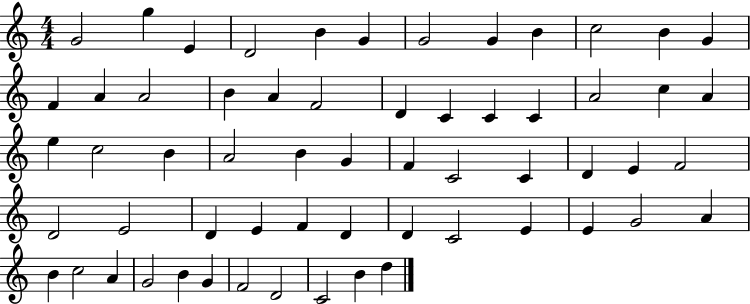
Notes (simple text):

G4/h G5/q E4/q D4/h B4/q G4/q G4/h G4/q B4/q C5/h B4/q G4/q F4/q A4/q A4/h B4/q A4/q F4/h D4/q C4/q C4/q C4/q A4/h C5/q A4/q E5/q C5/h B4/q A4/h B4/q G4/q F4/q C4/h C4/q D4/q E4/q F4/h D4/h E4/h D4/q E4/q F4/q D4/q D4/q C4/h E4/q E4/q G4/h A4/q B4/q C5/h A4/q G4/h B4/q G4/q F4/h D4/h C4/h B4/q D5/q